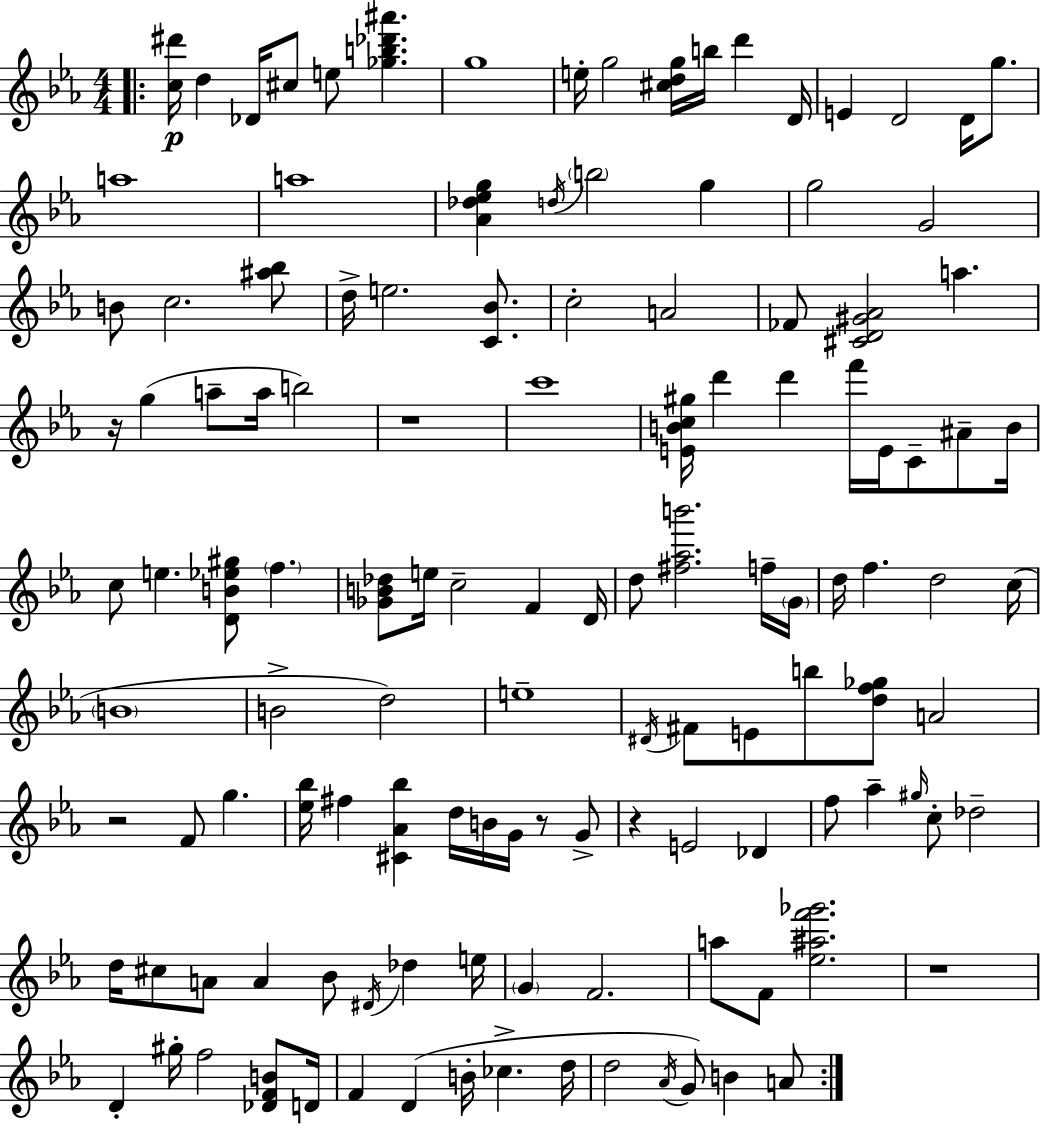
X:1
T:
M:4/4
L:1/8
K:Cm
|: !p![c^d']/2 =d2 _D/2 ^c =e [_g=b_d'^a']3 | g8 | .=e/2 g4 [^cdg]/2 =b/2 d'2 D/2 | =E2 D4 D/2 g3/2 |
=a8 | =a8 | [A_deg]2 {/=d/2} =b4 g2 | g4 G4 |
=B c6 [^a_b] | !accent!d/2 =e6 [CB]3/2 | .c4 =A4 | _F [^CD^GA]4 =a3 |
z/2 (g2 !tenuto!=a =a/2 =b4) | z8 | c'8 | [=E=Bc^g]/2 d'2 d'2 f'/2 =E/2 !tenuto!C !tenuto!^A =B/2 |
c =e3 [D=B_e^g] f3 | [_G=B_d] =e/2 !tenuto!c4 F2 =D/2 | d [^fa=b']6 !tenuto!=f/2 G/2 | d/2 f3 d4 (c/2 |
=B8 | !accent!=B4 d4) | !tenuto!=e8 | {/^D/2} ^F =E =b [=d=f_g] =A4 |
z4 F g3 | [eb]/2 ^f2 [^CAb]2 d/2 =B/2 G/2 z !accent!G | z2 =E4 _D2 | f !tenuto!a2 {^g/2} .c !tenuto!_d4 |
d/2 ^c =A =A2 B {/^D/2} _d2 =e/2 | G2 F6 | =a F [e^af'_g']6 | z8 |
.D2 .^g/2 f4 [_DF=B] =D/2 | F2 (D2 .=B/2 !accent!_c3 d/2 | d4 {/A/2} G) =B2 =A :|